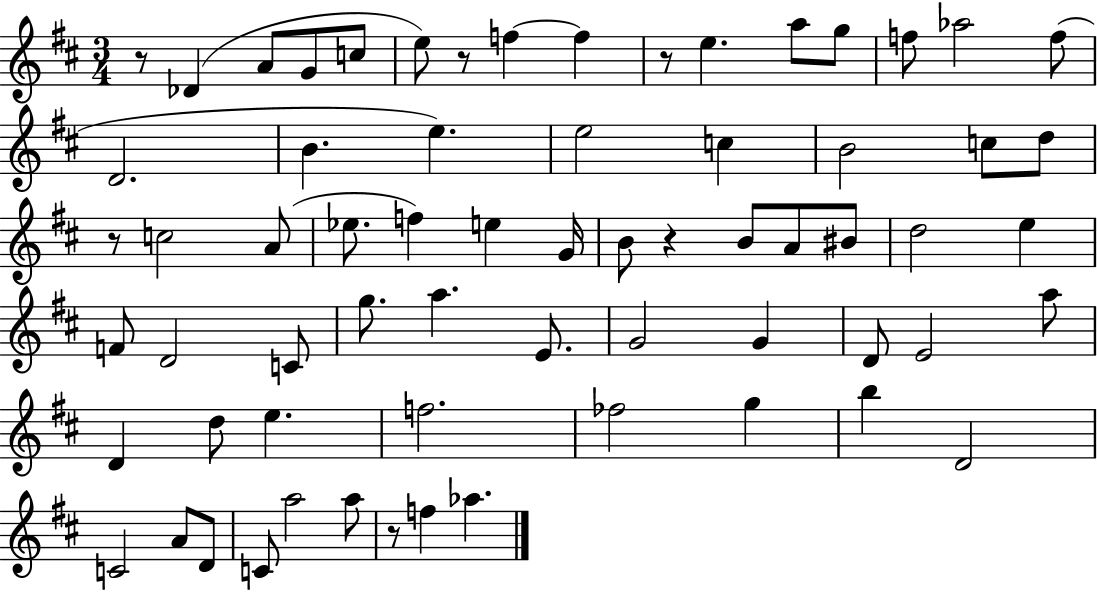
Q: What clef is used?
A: treble